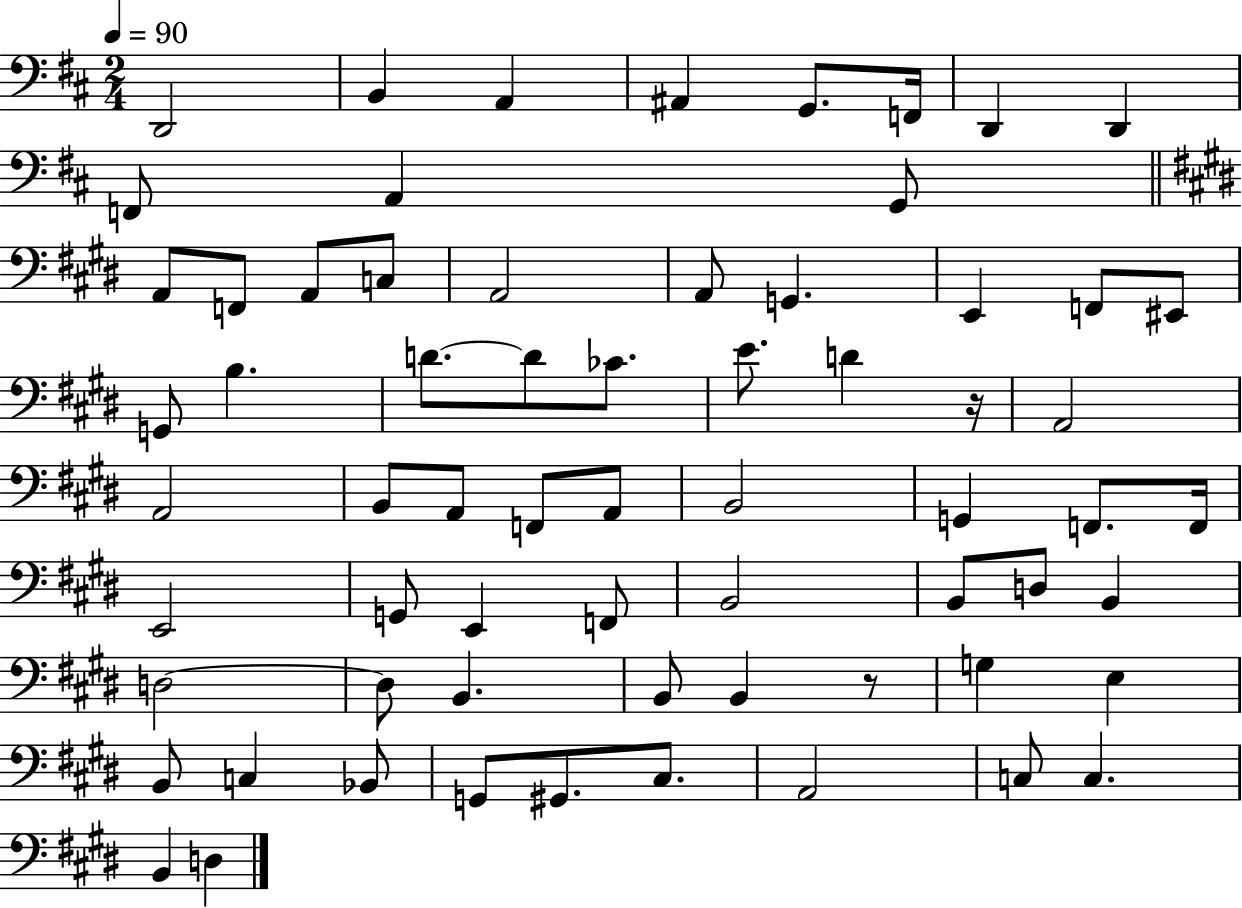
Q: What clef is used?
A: bass